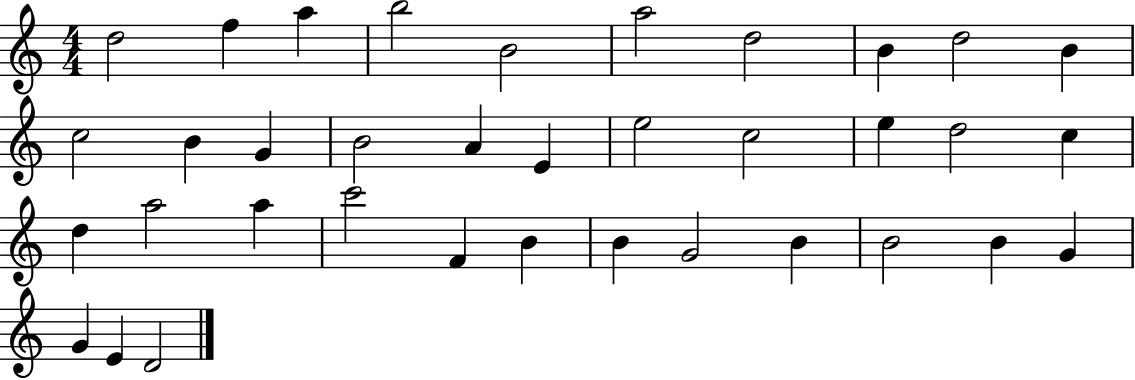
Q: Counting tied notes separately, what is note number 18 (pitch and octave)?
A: C5